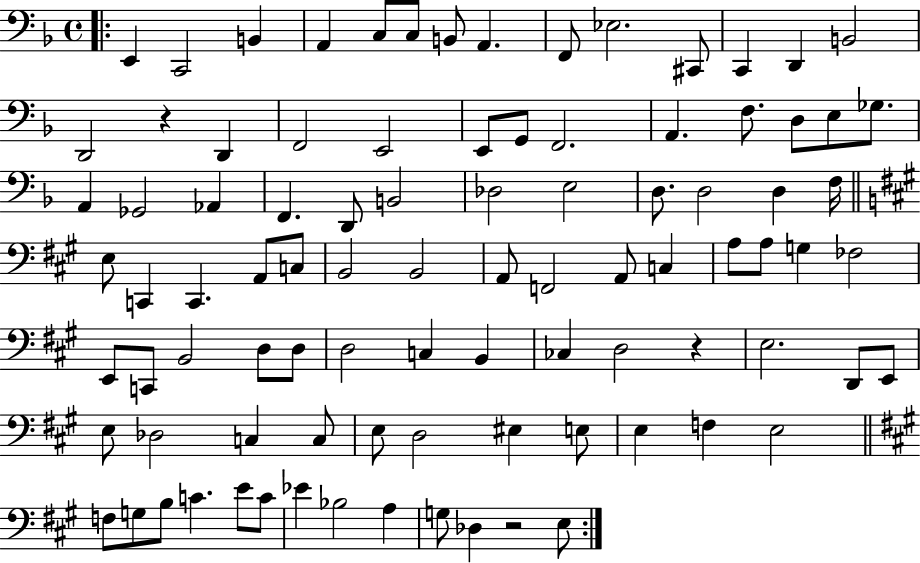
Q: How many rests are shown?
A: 3